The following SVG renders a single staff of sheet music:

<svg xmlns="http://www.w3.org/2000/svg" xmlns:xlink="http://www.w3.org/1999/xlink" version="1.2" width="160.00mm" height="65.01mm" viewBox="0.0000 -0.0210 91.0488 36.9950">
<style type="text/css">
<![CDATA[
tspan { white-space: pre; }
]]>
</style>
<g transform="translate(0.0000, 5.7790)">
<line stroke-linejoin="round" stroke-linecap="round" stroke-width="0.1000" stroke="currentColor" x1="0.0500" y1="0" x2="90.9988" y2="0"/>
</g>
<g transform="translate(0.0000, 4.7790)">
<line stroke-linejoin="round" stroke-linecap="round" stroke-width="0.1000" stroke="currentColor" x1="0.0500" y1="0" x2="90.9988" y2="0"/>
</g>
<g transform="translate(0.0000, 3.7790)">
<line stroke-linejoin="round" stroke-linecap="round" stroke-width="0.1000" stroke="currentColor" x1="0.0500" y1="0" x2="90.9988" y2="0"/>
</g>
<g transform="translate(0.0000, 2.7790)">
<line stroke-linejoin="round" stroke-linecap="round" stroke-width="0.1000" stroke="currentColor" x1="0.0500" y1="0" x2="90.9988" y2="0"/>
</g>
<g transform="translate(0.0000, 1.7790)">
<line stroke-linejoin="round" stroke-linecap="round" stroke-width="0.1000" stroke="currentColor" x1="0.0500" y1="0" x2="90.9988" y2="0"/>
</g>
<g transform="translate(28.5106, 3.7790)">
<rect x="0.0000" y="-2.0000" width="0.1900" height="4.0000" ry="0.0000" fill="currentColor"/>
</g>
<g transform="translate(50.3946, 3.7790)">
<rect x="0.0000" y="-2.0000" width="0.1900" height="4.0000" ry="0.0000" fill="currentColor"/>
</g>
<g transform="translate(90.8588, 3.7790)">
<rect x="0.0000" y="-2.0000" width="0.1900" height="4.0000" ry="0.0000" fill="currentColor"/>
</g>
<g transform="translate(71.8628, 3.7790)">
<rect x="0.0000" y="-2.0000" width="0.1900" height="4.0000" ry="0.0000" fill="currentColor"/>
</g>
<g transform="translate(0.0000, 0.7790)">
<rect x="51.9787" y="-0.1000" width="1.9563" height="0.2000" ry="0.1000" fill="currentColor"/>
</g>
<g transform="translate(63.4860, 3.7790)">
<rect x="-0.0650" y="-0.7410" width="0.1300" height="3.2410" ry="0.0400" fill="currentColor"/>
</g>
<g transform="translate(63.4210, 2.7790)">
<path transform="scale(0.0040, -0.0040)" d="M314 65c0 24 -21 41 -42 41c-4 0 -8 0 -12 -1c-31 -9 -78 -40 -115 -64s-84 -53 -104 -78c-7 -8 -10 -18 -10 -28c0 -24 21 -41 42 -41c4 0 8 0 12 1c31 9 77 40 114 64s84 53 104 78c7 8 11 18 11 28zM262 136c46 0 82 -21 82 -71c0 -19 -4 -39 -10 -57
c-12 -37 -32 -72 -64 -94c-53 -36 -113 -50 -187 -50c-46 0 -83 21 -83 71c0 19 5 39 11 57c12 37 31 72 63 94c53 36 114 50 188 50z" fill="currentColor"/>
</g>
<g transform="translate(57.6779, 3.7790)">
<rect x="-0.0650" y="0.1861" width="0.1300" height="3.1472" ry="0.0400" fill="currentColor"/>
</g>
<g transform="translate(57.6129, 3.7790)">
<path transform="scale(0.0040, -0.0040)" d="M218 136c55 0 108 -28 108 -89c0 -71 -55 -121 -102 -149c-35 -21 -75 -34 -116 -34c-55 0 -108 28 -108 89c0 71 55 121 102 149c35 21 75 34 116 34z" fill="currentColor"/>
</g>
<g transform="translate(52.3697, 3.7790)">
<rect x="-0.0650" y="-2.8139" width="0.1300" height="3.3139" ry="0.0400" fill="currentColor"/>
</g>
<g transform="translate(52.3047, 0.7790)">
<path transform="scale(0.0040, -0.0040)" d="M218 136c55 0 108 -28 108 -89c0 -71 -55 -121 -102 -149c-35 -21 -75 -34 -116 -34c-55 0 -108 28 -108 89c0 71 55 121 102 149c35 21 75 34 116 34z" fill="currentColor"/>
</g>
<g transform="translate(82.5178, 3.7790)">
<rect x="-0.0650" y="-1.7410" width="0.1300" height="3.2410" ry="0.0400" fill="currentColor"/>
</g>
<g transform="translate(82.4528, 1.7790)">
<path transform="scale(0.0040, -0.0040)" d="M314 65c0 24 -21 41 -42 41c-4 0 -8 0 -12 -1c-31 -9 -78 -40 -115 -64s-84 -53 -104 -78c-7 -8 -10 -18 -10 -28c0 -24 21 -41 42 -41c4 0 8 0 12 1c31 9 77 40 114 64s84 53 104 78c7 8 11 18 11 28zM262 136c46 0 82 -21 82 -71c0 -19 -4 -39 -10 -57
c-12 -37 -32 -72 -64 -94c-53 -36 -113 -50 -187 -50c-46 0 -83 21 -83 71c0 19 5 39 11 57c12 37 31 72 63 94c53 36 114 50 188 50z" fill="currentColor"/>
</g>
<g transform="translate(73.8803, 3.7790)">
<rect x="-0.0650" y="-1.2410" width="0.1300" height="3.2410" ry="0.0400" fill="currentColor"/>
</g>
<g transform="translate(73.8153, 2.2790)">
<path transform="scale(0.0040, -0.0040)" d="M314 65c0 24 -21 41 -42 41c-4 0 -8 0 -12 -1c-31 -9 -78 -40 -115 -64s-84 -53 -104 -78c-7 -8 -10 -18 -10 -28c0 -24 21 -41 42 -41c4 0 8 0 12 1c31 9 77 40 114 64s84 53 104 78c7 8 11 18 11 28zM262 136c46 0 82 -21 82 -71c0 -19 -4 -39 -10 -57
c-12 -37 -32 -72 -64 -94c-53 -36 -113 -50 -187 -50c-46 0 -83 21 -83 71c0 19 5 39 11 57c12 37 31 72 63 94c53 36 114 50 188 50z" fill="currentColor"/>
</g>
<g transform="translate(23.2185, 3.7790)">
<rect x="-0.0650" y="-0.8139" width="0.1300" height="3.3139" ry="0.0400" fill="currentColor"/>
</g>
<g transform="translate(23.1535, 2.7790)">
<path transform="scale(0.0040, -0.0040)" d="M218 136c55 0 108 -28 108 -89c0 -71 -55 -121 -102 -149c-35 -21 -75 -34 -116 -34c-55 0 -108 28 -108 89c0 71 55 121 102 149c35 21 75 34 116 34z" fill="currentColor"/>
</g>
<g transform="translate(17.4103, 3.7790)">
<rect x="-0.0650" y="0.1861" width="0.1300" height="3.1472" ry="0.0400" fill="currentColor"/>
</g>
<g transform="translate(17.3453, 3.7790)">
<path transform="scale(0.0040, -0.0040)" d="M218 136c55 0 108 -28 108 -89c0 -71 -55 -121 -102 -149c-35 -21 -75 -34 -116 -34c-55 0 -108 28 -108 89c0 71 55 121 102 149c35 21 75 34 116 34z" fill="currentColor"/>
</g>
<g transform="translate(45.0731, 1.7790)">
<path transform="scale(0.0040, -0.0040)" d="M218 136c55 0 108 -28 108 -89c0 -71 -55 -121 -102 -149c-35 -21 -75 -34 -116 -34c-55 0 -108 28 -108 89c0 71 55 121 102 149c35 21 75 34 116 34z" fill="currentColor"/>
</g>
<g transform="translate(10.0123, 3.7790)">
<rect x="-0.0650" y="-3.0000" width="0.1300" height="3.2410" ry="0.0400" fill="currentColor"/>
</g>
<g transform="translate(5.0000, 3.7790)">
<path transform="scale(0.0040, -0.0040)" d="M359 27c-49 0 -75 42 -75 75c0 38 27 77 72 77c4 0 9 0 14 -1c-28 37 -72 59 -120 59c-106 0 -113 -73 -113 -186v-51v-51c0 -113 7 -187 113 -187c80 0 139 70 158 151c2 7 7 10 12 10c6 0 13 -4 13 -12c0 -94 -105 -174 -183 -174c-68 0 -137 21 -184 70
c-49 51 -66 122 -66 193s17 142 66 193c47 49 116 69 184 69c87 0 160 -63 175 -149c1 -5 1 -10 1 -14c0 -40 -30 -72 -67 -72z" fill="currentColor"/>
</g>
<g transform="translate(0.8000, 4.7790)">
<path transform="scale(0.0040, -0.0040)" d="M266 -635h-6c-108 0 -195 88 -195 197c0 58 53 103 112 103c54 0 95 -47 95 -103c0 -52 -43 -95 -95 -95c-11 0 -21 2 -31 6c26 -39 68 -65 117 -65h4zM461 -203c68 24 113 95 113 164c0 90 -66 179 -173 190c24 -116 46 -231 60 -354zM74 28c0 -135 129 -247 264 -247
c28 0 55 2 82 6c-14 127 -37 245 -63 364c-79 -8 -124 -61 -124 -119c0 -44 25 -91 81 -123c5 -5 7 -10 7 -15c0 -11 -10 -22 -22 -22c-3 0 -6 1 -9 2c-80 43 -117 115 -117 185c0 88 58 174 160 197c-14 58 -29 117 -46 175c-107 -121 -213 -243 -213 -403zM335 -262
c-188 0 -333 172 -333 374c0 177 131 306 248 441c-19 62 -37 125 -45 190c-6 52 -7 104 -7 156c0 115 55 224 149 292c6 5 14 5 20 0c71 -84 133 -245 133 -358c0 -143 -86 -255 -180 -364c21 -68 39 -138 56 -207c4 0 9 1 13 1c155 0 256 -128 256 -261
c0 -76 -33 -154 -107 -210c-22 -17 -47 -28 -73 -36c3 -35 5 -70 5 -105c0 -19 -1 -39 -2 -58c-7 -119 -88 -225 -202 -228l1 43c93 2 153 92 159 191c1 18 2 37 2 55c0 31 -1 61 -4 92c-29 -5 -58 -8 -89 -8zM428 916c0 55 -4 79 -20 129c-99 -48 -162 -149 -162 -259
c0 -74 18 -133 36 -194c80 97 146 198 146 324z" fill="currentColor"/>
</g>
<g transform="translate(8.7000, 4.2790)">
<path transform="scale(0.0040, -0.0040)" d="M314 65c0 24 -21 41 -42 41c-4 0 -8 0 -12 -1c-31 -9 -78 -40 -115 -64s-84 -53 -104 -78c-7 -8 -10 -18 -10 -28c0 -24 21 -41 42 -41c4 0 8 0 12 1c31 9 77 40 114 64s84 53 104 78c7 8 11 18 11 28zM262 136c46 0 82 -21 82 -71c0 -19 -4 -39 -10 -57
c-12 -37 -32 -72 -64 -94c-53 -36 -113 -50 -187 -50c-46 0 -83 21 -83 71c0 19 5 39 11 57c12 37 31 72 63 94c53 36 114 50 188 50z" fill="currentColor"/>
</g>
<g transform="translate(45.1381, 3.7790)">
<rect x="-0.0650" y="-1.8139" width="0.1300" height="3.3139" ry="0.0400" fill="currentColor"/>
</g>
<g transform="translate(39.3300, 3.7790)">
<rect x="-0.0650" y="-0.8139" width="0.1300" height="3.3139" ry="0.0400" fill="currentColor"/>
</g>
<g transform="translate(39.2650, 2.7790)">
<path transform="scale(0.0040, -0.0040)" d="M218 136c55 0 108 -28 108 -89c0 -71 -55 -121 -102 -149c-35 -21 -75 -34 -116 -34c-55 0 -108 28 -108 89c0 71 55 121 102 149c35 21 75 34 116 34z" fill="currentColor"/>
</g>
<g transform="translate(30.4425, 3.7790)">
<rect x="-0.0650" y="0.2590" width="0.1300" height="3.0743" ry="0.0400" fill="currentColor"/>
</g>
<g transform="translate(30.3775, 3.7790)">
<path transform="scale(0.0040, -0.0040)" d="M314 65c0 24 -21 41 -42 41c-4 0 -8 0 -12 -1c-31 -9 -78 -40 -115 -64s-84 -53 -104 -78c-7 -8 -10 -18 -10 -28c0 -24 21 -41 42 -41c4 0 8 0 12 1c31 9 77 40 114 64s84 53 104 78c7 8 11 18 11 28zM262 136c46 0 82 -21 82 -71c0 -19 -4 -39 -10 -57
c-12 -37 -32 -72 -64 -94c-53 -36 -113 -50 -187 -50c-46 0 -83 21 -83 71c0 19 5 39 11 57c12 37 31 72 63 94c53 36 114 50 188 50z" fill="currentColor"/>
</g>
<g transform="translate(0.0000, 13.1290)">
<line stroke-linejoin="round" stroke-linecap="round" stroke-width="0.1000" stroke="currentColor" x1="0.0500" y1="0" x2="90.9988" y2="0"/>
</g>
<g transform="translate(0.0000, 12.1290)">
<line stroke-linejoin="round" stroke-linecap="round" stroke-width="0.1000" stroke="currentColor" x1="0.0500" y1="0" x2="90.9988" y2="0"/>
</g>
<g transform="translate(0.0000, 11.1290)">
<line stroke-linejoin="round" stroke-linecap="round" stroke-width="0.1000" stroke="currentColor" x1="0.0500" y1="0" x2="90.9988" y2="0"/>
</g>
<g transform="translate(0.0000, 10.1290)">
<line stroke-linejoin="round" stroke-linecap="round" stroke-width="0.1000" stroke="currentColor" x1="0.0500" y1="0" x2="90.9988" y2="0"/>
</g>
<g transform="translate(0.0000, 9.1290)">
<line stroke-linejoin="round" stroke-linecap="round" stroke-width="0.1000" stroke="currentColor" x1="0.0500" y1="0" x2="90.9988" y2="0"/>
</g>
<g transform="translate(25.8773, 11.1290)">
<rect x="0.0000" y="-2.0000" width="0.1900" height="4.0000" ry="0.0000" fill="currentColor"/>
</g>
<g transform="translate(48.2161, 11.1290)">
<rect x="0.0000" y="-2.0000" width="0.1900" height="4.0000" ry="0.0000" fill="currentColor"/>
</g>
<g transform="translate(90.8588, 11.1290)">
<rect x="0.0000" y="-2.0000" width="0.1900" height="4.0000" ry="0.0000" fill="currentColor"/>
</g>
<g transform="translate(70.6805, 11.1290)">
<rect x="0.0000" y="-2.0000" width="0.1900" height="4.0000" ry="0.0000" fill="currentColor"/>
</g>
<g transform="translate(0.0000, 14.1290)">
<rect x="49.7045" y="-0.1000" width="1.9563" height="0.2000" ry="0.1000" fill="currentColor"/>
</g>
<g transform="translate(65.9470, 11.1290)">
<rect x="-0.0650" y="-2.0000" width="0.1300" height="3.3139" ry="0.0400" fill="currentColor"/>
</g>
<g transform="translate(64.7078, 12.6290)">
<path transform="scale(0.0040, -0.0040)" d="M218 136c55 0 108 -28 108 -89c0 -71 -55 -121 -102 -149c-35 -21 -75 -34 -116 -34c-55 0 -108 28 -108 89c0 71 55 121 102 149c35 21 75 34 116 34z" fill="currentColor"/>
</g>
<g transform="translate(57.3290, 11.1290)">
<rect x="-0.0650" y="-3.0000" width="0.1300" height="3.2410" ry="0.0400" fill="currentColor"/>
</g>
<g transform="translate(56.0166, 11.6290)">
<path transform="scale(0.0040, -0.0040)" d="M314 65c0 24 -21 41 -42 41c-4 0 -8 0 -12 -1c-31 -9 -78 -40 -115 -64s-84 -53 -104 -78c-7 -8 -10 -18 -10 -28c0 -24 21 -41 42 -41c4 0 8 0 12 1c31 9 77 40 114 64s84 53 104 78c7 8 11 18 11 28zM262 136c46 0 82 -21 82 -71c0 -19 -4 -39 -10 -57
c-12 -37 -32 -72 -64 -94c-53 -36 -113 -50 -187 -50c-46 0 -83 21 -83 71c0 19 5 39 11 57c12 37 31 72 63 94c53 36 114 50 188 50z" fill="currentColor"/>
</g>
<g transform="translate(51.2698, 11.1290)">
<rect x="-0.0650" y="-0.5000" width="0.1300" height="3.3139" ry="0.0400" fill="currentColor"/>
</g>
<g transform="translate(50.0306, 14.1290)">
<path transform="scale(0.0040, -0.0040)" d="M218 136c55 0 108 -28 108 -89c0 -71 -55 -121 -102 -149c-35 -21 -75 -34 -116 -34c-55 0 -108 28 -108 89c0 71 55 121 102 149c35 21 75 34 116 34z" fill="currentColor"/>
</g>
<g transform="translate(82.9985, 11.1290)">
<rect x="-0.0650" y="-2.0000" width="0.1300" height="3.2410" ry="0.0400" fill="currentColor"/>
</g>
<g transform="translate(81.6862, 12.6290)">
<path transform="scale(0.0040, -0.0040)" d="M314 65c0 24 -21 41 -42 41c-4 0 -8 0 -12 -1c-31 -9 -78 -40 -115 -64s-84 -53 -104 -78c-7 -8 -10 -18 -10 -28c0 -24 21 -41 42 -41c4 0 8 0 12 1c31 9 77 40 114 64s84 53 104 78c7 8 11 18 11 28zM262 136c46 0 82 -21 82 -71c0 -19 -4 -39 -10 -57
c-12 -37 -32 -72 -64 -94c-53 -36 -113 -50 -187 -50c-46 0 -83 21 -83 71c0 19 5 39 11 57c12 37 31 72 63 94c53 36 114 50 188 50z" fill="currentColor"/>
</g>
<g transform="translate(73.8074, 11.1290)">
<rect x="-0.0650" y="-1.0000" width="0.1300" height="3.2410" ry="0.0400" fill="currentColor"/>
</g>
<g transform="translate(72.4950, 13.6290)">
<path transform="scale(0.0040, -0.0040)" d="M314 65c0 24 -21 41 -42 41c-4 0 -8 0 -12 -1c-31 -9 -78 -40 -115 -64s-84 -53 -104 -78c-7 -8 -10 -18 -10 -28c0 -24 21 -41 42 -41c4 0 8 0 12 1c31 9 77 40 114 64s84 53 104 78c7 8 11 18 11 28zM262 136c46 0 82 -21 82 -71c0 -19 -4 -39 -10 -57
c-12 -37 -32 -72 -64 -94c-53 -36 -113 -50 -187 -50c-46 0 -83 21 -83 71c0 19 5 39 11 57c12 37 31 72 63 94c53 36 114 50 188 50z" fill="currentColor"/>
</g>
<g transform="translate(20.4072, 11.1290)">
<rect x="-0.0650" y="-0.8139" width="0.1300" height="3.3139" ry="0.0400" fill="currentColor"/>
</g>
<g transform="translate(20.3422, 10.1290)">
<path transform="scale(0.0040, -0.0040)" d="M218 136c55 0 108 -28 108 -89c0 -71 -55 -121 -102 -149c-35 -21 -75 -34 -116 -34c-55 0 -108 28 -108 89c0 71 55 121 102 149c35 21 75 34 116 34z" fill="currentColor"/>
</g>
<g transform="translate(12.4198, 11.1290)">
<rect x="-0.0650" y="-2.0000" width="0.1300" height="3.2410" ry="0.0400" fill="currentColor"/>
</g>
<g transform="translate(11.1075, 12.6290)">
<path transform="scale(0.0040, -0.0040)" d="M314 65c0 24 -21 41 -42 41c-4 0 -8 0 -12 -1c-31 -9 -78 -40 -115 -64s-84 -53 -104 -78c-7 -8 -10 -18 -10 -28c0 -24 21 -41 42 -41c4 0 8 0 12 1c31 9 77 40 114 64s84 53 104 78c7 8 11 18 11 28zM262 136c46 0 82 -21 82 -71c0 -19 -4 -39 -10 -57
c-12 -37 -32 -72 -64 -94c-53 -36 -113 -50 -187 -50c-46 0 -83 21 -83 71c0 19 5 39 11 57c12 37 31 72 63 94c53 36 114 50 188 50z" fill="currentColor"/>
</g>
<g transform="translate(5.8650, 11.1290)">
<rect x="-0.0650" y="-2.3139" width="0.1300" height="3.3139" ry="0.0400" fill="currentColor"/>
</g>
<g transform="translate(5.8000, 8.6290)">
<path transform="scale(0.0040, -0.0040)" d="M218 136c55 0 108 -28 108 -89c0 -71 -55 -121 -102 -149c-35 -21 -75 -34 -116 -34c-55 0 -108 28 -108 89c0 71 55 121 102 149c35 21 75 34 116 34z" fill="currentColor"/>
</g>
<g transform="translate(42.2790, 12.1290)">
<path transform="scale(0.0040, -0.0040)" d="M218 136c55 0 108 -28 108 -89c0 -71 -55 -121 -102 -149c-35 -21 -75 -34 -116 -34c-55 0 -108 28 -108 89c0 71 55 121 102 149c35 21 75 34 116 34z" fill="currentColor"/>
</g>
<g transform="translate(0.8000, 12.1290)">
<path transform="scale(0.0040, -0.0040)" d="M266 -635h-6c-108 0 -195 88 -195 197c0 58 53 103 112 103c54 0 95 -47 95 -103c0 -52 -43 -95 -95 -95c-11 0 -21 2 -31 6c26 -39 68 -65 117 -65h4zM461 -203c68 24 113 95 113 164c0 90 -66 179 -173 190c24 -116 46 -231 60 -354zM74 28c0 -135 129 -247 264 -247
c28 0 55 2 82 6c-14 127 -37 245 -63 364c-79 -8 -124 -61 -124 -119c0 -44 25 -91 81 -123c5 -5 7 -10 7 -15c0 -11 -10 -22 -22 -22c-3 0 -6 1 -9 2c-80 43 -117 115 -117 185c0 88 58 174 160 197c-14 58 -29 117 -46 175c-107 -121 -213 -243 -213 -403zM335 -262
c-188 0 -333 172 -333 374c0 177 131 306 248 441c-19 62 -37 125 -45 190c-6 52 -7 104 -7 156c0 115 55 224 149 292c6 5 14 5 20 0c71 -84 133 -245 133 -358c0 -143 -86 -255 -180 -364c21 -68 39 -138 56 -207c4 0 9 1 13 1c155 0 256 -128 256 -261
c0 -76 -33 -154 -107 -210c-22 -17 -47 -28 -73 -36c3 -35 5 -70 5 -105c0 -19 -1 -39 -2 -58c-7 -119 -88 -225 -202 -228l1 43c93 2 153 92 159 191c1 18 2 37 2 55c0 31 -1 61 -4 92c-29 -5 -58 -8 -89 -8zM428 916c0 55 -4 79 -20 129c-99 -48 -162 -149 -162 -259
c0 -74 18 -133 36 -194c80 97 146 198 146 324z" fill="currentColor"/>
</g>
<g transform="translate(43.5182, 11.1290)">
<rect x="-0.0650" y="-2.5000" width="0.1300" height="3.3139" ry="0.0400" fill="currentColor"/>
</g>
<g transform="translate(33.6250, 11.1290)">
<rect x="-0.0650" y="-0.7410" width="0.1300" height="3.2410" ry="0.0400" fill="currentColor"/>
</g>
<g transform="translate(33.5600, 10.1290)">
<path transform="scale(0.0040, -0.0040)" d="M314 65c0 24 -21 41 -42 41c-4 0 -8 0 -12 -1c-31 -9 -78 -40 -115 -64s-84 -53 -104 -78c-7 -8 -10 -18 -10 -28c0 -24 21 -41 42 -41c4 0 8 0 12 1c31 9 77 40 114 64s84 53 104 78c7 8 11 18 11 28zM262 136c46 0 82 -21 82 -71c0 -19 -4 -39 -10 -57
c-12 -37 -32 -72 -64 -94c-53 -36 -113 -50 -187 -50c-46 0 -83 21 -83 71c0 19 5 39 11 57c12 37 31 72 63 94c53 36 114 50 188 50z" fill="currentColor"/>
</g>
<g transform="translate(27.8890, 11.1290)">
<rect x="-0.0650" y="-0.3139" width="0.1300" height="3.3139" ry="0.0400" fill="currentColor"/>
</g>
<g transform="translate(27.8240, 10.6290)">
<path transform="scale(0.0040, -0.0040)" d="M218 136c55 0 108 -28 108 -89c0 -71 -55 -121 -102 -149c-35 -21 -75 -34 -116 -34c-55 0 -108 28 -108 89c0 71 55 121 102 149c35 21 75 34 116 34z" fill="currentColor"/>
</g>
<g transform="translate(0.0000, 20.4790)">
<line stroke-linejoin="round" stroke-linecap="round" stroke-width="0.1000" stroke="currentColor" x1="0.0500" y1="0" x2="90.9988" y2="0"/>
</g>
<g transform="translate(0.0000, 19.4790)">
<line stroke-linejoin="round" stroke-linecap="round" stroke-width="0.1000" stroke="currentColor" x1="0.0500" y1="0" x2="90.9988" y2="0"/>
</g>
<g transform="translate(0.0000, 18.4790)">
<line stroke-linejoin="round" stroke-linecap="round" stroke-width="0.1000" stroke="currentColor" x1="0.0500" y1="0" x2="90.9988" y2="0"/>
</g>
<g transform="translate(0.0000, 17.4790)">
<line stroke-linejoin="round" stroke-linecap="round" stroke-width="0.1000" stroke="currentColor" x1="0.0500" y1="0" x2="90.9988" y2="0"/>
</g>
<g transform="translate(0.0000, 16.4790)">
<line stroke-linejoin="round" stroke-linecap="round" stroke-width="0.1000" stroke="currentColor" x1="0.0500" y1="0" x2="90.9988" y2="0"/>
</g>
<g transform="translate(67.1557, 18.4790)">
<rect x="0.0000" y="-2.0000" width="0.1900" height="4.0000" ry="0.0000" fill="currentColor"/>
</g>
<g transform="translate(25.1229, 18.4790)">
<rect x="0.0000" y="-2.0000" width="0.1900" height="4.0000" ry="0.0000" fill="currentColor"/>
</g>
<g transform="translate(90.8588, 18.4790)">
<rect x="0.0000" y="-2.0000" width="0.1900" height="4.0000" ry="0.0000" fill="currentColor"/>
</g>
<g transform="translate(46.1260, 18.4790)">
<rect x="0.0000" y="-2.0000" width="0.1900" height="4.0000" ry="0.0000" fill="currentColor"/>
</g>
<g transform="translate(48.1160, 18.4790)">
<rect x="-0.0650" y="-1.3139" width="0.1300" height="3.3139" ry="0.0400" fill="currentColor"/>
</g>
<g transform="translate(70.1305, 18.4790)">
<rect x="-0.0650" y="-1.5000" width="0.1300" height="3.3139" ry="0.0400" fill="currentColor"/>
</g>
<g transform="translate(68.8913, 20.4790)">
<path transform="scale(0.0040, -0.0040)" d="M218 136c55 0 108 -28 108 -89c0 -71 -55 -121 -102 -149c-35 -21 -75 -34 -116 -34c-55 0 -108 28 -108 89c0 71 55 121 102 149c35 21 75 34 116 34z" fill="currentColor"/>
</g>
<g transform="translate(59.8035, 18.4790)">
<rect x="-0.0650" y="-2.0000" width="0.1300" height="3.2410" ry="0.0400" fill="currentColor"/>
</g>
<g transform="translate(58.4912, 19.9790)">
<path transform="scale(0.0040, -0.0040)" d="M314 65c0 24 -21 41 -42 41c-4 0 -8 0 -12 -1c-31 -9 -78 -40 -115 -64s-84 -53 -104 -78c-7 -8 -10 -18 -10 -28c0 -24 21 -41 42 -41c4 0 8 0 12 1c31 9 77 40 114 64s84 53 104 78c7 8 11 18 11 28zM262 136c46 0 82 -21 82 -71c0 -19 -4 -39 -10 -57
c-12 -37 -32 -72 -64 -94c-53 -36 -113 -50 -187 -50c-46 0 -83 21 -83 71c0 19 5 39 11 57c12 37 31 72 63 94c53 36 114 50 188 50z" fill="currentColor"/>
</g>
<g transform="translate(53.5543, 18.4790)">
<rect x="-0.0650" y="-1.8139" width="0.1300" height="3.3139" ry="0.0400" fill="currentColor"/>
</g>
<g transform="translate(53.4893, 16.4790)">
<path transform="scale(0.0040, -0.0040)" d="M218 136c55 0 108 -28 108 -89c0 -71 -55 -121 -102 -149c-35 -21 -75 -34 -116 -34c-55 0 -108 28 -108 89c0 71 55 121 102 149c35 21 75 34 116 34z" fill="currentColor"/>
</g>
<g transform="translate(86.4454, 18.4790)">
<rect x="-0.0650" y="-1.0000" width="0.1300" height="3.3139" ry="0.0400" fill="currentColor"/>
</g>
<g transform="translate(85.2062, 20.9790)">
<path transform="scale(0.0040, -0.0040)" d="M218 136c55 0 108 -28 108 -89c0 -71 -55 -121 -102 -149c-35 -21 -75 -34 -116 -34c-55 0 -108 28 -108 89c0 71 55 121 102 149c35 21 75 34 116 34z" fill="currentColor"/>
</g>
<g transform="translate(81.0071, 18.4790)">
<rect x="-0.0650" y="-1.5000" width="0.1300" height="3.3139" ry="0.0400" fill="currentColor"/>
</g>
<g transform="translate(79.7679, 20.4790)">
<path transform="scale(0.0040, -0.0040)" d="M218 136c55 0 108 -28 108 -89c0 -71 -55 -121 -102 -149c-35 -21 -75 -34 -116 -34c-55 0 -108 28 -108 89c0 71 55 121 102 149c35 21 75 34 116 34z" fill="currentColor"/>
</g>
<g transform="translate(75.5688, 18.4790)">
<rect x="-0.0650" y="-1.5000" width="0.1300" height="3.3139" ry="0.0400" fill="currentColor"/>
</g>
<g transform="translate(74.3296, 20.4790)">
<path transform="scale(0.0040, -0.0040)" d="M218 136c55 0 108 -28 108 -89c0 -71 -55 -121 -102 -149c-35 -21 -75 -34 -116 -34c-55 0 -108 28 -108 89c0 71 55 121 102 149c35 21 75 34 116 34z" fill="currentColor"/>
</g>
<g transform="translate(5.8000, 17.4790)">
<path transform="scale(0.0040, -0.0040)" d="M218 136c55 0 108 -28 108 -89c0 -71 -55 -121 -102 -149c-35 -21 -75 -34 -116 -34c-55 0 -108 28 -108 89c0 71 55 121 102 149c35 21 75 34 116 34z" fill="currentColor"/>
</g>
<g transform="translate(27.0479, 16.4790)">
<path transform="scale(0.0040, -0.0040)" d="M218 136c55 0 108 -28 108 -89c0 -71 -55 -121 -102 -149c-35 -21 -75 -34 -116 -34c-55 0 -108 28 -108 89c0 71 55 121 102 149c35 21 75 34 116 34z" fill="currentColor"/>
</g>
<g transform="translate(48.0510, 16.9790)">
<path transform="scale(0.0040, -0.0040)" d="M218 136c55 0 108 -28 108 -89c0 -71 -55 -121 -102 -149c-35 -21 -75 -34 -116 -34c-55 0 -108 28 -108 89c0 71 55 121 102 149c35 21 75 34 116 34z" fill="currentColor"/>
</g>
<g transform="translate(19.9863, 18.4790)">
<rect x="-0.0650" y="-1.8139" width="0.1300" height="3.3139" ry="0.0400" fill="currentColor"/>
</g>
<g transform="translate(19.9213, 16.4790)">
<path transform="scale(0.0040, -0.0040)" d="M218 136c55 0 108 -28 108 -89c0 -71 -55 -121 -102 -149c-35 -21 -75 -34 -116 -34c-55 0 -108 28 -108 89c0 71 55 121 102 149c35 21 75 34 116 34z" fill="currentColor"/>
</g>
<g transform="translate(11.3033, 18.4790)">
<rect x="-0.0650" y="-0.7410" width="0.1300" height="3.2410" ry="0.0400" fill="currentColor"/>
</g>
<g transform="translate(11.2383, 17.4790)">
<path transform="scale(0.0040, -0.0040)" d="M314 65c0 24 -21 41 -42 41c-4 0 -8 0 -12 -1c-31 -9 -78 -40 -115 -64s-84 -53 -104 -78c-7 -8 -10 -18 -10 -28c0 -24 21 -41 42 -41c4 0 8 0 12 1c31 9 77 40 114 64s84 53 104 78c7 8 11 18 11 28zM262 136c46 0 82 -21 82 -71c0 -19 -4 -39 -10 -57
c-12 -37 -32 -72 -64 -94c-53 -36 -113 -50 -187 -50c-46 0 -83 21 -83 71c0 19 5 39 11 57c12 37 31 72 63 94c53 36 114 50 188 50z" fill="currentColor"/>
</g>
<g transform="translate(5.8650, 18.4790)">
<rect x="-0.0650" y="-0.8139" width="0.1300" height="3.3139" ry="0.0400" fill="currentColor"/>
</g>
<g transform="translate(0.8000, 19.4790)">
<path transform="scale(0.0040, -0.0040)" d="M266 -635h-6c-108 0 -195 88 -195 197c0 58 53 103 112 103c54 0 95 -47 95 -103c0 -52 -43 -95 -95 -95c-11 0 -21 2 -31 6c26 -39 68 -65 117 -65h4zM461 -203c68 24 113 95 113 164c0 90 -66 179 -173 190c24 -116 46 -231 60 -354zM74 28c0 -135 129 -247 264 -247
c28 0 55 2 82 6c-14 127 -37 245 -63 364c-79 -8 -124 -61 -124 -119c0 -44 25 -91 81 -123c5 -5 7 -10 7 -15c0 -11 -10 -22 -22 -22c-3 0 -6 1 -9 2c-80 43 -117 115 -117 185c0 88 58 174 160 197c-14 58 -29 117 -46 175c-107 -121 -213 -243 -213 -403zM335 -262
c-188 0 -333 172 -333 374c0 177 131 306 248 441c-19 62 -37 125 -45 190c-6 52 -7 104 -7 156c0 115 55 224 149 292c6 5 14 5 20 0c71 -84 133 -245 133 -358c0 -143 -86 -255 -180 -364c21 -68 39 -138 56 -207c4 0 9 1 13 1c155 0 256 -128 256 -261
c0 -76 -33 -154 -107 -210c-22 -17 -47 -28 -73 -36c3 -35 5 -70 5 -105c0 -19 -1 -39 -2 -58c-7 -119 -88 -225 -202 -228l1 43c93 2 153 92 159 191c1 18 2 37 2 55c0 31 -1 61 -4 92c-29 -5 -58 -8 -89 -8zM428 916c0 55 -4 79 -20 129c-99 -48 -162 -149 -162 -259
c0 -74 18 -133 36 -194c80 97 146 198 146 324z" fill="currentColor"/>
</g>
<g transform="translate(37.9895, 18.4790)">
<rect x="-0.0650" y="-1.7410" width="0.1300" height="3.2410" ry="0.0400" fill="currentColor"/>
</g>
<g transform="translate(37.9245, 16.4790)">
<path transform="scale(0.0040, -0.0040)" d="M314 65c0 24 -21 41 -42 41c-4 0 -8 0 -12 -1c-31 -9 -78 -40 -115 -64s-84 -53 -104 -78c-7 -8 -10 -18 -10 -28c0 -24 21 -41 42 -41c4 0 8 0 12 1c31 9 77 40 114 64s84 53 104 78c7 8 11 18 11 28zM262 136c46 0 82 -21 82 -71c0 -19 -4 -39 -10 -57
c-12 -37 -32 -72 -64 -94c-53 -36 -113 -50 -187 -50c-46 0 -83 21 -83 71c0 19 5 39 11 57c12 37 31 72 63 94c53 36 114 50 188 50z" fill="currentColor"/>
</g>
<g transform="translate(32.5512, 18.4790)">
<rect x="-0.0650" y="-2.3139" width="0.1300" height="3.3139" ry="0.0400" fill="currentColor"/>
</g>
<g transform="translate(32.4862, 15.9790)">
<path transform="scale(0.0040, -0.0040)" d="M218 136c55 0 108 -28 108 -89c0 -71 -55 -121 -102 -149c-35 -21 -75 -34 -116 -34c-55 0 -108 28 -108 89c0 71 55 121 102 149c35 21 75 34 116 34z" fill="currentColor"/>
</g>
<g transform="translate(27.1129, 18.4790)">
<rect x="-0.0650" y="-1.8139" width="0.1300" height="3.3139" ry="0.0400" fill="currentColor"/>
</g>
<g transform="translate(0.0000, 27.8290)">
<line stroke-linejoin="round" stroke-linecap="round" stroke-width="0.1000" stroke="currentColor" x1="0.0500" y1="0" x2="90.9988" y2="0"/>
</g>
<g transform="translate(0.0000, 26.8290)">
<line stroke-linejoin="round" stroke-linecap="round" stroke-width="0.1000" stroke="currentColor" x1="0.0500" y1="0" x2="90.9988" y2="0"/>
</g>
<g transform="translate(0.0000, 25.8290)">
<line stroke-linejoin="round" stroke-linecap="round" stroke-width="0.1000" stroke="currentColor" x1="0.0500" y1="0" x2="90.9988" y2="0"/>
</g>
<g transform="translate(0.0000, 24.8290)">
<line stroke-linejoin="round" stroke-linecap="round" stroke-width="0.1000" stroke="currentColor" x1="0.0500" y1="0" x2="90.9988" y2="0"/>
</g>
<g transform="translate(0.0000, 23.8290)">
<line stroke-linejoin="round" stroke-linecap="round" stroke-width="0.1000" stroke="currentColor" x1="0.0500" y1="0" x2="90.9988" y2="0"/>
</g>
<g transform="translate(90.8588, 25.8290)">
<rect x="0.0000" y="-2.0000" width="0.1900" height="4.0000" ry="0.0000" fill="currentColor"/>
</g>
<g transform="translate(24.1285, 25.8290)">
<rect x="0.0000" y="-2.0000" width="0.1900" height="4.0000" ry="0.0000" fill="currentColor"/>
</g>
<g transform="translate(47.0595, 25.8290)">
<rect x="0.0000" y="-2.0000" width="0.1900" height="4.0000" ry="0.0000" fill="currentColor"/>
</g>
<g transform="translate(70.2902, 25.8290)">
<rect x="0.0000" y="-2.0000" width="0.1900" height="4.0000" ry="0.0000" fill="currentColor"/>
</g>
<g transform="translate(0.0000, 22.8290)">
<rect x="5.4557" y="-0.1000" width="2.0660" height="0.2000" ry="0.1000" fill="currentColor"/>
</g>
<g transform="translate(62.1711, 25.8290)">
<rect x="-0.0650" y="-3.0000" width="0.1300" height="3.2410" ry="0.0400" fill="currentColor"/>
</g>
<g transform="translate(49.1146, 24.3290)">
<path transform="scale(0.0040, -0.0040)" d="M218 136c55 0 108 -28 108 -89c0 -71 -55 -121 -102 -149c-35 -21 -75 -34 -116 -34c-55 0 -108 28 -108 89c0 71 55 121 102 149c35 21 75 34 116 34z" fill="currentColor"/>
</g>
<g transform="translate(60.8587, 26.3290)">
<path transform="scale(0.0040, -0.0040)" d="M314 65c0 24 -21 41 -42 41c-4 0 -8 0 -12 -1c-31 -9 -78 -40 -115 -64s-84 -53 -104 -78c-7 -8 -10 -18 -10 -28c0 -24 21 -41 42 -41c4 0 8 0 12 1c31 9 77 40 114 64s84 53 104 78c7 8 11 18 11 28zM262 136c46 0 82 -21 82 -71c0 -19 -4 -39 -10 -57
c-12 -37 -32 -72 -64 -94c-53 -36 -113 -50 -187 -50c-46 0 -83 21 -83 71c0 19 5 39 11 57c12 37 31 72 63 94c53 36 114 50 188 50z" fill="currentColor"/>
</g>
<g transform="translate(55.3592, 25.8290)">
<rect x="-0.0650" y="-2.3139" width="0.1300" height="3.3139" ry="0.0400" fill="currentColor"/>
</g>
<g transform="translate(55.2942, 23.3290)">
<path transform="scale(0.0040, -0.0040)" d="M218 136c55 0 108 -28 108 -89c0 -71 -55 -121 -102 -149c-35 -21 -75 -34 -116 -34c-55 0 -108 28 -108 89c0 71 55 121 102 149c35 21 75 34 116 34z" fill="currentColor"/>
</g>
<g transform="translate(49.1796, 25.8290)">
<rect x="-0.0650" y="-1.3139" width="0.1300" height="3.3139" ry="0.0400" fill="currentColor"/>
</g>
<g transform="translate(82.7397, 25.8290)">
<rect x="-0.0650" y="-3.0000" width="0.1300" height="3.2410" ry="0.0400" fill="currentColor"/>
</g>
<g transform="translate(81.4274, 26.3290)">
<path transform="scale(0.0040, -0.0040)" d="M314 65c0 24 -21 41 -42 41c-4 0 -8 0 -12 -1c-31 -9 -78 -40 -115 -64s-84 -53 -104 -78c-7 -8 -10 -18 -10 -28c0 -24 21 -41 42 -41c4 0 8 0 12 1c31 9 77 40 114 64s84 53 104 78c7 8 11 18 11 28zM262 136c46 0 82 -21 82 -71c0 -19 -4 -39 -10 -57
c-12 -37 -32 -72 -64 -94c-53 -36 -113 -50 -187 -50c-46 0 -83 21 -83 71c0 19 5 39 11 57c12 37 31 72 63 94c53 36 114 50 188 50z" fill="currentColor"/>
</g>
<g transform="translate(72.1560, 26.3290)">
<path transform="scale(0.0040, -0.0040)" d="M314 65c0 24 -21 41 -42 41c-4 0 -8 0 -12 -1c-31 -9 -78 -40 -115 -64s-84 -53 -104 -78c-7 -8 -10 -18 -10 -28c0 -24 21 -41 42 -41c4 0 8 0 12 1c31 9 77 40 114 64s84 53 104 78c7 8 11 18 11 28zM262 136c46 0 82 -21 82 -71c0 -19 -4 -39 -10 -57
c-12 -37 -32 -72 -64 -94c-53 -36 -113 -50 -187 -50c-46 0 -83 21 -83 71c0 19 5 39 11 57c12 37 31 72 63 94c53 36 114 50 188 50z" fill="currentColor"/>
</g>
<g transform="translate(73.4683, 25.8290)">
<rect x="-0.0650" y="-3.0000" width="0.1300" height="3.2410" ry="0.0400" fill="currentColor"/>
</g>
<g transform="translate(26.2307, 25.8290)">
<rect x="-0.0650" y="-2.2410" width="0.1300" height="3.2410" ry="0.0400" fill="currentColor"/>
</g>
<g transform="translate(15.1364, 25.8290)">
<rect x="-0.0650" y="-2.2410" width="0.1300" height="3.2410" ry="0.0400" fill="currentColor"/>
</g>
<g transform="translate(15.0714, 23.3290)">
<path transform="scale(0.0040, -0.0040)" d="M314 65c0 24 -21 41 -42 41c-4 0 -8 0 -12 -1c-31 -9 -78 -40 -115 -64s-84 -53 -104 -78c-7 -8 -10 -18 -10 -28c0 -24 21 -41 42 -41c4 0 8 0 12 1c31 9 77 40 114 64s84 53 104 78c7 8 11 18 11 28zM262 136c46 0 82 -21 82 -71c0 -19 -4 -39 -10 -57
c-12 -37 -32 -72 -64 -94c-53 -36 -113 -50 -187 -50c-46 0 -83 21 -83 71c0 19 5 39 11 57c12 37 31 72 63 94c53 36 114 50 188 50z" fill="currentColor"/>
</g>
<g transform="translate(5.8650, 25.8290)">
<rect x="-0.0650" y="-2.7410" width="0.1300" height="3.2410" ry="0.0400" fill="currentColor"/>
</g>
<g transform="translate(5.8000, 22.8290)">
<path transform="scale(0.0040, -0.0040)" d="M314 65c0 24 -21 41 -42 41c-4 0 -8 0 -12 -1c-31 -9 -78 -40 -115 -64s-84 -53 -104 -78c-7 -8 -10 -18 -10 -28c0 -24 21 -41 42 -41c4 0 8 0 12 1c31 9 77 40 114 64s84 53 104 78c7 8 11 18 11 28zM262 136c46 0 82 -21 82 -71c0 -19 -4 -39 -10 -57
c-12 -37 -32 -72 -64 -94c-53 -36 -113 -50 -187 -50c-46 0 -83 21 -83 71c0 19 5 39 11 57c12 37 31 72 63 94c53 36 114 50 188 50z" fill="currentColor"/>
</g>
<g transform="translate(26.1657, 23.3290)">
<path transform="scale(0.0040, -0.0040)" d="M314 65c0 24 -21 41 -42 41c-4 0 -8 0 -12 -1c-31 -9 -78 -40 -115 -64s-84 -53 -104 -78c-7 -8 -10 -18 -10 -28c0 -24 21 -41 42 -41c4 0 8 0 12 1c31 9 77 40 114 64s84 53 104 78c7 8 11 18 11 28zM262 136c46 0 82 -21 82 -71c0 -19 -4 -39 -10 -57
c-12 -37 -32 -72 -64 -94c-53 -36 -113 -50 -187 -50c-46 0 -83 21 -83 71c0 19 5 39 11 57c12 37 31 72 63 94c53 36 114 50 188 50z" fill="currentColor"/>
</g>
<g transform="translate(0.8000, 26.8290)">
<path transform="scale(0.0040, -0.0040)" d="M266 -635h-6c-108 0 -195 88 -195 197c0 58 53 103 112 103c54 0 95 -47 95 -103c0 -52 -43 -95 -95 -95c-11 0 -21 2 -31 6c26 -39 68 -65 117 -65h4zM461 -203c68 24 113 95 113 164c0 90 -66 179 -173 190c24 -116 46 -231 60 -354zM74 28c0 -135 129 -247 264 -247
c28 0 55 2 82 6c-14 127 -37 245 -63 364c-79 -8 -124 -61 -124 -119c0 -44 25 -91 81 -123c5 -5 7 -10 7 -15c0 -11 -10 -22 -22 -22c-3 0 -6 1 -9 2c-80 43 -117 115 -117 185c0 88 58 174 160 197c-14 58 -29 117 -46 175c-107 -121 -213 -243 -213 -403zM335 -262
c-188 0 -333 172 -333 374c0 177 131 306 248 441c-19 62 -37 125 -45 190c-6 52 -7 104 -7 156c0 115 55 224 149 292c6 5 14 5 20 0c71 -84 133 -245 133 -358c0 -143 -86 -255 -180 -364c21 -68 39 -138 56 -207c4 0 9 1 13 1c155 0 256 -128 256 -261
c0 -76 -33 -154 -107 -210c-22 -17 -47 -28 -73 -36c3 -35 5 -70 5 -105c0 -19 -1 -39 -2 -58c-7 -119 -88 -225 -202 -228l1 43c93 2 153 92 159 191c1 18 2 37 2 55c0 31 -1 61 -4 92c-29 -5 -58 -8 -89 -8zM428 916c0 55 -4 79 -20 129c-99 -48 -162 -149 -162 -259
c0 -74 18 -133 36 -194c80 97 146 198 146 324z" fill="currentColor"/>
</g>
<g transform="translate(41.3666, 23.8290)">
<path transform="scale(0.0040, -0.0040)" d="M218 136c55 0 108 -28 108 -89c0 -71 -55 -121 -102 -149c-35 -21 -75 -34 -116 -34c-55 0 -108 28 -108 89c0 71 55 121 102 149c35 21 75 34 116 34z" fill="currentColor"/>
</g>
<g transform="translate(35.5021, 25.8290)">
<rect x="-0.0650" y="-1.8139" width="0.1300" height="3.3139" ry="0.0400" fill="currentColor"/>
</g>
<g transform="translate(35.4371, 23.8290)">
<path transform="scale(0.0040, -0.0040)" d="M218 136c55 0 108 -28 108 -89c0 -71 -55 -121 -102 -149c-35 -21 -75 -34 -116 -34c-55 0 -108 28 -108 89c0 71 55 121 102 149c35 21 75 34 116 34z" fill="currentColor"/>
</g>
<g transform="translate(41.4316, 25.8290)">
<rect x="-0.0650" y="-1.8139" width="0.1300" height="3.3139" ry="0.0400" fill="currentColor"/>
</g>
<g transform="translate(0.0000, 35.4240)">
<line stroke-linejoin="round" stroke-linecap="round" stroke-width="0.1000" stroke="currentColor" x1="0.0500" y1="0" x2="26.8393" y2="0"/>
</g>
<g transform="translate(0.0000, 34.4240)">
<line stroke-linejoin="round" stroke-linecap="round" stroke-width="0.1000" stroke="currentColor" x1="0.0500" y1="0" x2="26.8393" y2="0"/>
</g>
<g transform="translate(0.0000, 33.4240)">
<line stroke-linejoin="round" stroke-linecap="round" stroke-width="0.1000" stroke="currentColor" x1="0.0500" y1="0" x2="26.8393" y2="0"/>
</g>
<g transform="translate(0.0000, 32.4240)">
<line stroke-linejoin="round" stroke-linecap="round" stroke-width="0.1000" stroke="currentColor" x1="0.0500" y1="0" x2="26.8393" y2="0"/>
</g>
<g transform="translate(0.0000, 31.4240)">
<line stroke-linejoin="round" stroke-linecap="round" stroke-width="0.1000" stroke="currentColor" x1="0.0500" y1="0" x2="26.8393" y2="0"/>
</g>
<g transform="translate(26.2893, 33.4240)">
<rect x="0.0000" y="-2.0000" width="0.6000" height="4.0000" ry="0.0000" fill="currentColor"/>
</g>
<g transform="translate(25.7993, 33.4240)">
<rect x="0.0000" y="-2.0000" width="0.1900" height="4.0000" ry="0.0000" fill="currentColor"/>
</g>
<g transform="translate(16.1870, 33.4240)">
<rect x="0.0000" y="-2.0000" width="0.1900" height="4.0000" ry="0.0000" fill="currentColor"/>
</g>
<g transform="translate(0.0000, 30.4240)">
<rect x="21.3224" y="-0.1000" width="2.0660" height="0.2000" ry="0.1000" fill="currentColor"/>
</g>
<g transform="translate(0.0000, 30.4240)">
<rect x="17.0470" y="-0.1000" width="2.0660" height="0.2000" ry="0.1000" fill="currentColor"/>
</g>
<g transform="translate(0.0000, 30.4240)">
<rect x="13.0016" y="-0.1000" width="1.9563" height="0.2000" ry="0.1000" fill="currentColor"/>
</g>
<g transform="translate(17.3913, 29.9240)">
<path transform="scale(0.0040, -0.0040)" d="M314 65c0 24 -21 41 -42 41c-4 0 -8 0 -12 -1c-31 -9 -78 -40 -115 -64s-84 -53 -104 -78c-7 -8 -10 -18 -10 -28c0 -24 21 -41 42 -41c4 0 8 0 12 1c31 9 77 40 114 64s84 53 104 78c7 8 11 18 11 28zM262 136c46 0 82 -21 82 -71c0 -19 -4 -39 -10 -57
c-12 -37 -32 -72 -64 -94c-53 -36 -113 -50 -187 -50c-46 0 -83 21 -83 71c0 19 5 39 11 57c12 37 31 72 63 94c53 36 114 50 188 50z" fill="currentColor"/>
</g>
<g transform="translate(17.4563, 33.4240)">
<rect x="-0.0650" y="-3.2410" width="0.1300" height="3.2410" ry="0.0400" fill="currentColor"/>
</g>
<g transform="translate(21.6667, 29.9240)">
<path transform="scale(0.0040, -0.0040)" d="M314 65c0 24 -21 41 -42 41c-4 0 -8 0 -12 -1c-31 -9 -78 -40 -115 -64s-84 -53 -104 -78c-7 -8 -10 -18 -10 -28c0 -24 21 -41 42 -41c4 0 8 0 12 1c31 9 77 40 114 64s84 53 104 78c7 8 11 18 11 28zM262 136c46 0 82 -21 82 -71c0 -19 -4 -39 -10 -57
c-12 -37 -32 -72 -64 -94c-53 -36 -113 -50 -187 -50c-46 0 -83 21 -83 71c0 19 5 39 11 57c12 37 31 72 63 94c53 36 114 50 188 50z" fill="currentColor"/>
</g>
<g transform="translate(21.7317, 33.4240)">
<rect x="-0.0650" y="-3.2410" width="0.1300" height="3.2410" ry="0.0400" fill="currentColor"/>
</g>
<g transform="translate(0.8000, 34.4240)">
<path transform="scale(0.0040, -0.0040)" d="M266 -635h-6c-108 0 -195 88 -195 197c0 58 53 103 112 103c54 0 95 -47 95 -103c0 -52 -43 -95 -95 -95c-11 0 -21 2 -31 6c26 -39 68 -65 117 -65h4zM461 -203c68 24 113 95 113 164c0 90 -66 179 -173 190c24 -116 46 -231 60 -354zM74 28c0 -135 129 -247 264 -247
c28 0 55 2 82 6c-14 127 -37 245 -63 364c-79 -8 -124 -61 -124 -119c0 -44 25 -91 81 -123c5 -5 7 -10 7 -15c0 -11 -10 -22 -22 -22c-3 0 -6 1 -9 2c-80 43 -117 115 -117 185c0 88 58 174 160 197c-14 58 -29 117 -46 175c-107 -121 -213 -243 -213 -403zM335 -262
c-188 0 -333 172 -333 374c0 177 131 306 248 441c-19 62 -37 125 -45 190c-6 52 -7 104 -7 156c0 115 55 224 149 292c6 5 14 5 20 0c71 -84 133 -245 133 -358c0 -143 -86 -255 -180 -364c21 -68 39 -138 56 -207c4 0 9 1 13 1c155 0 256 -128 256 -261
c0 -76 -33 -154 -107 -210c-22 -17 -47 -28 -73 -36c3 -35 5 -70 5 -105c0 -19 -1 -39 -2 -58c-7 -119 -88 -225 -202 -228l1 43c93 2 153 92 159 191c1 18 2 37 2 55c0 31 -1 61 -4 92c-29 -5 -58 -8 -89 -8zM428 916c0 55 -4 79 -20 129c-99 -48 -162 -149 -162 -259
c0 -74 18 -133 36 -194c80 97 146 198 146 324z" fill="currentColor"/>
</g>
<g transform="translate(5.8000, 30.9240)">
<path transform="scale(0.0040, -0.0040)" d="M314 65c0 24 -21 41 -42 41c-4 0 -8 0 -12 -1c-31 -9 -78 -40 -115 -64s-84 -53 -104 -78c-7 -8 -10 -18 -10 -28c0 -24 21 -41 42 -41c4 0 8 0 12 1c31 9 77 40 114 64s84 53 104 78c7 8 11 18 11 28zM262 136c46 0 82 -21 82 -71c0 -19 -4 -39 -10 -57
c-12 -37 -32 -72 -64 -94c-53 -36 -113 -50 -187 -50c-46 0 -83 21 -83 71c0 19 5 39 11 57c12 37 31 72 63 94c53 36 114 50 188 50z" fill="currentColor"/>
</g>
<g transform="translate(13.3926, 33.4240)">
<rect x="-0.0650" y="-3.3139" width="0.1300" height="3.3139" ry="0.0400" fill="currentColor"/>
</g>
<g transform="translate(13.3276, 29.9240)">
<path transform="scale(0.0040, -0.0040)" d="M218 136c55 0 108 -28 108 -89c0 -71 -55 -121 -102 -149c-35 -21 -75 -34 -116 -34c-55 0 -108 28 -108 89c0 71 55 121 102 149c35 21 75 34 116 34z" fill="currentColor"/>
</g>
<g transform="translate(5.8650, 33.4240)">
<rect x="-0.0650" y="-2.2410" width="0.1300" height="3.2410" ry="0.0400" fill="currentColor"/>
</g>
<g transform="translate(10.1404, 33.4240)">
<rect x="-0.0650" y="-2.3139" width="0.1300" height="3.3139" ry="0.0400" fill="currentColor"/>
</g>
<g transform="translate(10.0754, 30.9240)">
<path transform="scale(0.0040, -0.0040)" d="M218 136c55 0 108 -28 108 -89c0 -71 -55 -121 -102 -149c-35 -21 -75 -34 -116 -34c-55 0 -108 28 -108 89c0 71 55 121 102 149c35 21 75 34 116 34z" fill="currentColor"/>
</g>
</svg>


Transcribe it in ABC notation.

X:1
T:
M:C
L:1/8
K:C
A4 B2 d2 | B4 d2 f2 | a2 B2 d4 | e4 f4 |
g2 F4 d2 | c2 d4 G2 | C2 A4 F2 | D4 F4 |
d2 d4 f2 | f2 g2 f4 | e2 f2 F4 | E2 E2 E2 D2 |
a4 g4 | g4 f2 f2 | e2 g2 A4 | A4 A4 |
g4 g2 b2 | b4 b4 |]